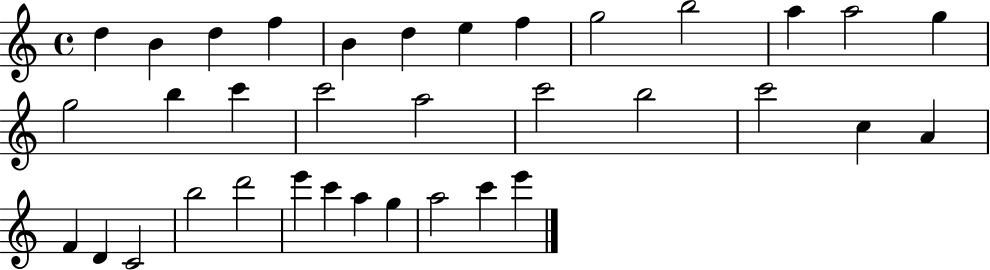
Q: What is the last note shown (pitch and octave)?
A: E6